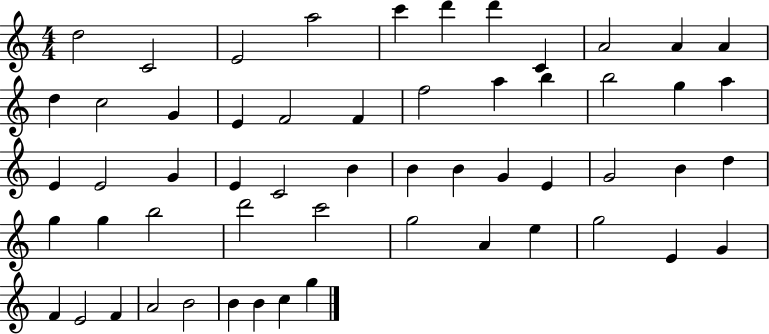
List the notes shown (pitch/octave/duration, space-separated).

D5/h C4/h E4/h A5/h C6/q D6/q D6/q C4/q A4/h A4/q A4/q D5/q C5/h G4/q E4/q F4/h F4/q F5/h A5/q B5/q B5/h G5/q A5/q E4/q E4/h G4/q E4/q C4/h B4/q B4/q B4/q G4/q E4/q G4/h B4/q D5/q G5/q G5/q B5/h D6/h C6/h G5/h A4/q E5/q G5/h E4/q G4/q F4/q E4/h F4/q A4/h B4/h B4/q B4/q C5/q G5/q